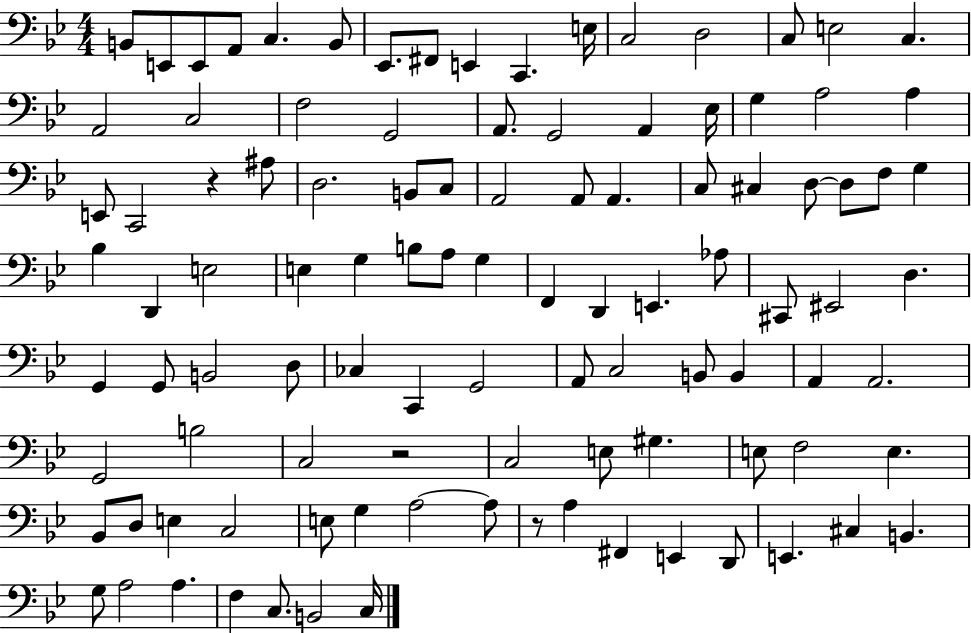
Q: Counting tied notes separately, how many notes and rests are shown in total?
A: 104